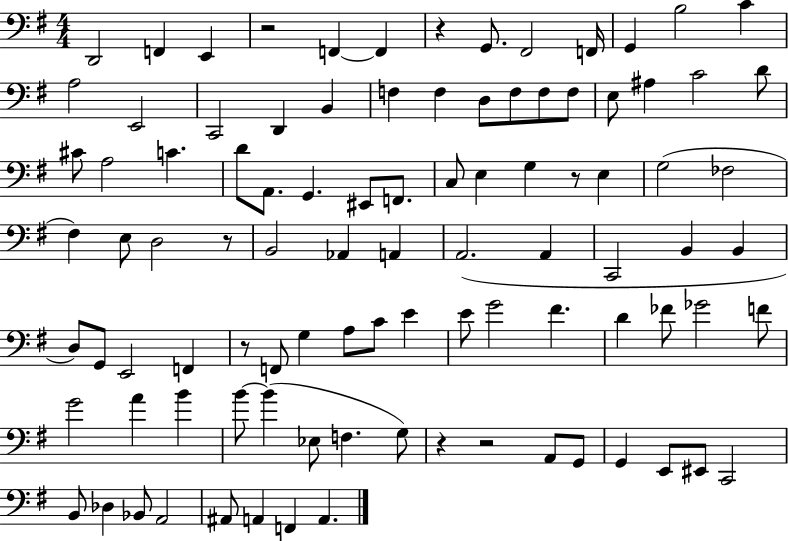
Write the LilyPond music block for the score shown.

{
  \clef bass
  \numericTimeSignature
  \time 4/4
  \key g \major
  d,2 f,4 e,4 | r2 f,4~ f,4 | r4 g,8. fis,2 f,16 | g,4 b2 c'4 | \break a2 e,2 | c,2 d,4 b,4 | f4 f4 d8 f8 f8 f8 | e8 ais4 c'2 d'8 | \break cis'8 a2 c'4. | d'8 a,8. g,4. eis,8 f,8. | c8 e4 g4 r8 e4 | g2( fes2 | \break fis4) e8 d2 r8 | b,2 aes,4 a,4 | a,2.( a,4 | c,2 b,4 b,4 | \break d8) g,8 e,2 f,4 | r8 f,8 g4 a8 c'8 e'4 | e'8 g'2 fis'4. | d'4 fes'8 ges'2 f'8 | \break g'2 a'4 b'4 | b'8~ b'4( ees8 f4. g8) | r4 r2 a,8 g,8 | g,4 e,8 eis,8 c,2 | \break b,8 des4 bes,8 a,2 | ais,8 a,4 f,4 a,4. | \bar "|."
}